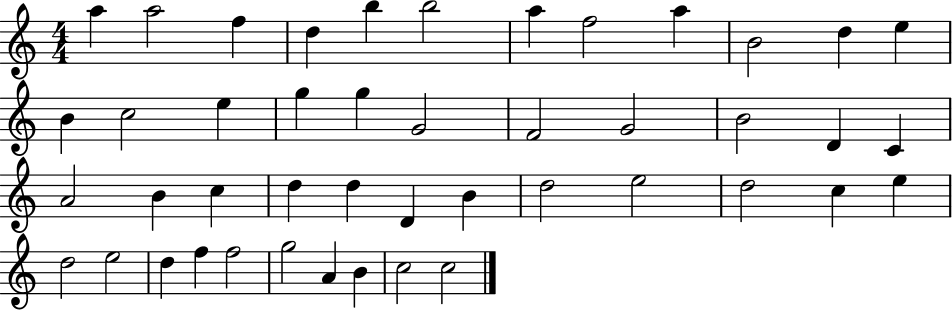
A5/q A5/h F5/q D5/q B5/q B5/h A5/q F5/h A5/q B4/h D5/q E5/q B4/q C5/h E5/q G5/q G5/q G4/h F4/h G4/h B4/h D4/q C4/q A4/h B4/q C5/q D5/q D5/q D4/q B4/q D5/h E5/h D5/h C5/q E5/q D5/h E5/h D5/q F5/q F5/h G5/h A4/q B4/q C5/h C5/h